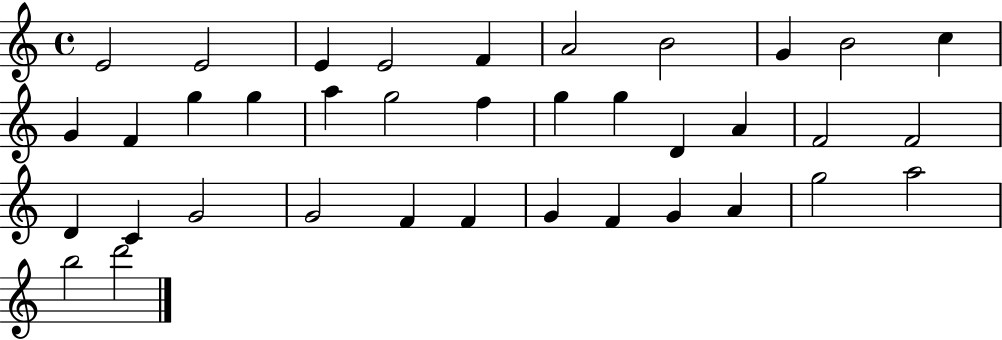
E4/h E4/h E4/q E4/h F4/q A4/h B4/h G4/q B4/h C5/q G4/q F4/q G5/q G5/q A5/q G5/h F5/q G5/q G5/q D4/q A4/q F4/h F4/h D4/q C4/q G4/h G4/h F4/q F4/q G4/q F4/q G4/q A4/q G5/h A5/h B5/h D6/h